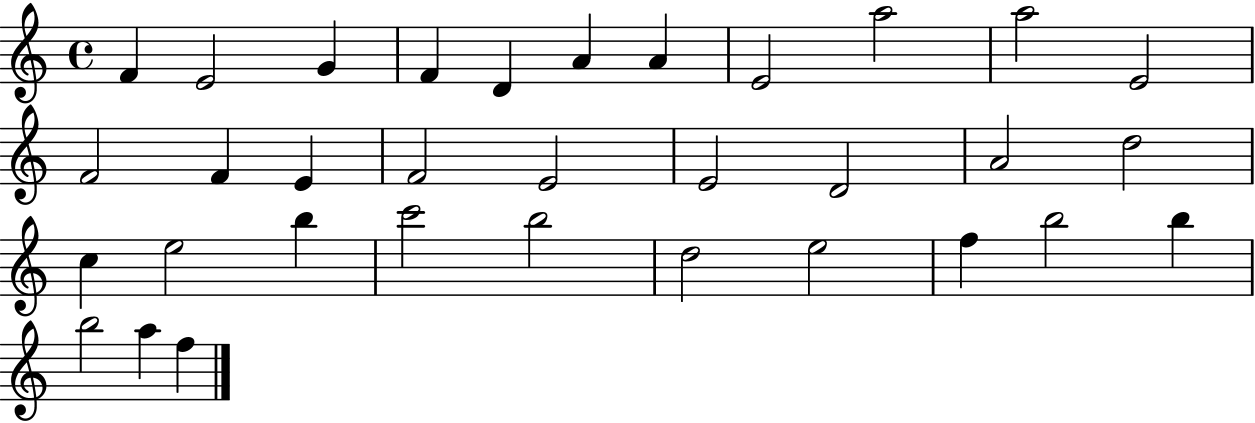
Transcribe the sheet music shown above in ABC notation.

X:1
T:
M:C
L:1/8
K:C
F2 E4 G2 | F2 D2 A2 A2 | E4 a4 | a4 E4 |
F4 F2 E2 | F4 E4 | E4 D4 | A4 d4 |
c2 e4 b2 | c'4 b4 | d4 e4 | f2 b4 b2 |
b4 a2 f2 |]